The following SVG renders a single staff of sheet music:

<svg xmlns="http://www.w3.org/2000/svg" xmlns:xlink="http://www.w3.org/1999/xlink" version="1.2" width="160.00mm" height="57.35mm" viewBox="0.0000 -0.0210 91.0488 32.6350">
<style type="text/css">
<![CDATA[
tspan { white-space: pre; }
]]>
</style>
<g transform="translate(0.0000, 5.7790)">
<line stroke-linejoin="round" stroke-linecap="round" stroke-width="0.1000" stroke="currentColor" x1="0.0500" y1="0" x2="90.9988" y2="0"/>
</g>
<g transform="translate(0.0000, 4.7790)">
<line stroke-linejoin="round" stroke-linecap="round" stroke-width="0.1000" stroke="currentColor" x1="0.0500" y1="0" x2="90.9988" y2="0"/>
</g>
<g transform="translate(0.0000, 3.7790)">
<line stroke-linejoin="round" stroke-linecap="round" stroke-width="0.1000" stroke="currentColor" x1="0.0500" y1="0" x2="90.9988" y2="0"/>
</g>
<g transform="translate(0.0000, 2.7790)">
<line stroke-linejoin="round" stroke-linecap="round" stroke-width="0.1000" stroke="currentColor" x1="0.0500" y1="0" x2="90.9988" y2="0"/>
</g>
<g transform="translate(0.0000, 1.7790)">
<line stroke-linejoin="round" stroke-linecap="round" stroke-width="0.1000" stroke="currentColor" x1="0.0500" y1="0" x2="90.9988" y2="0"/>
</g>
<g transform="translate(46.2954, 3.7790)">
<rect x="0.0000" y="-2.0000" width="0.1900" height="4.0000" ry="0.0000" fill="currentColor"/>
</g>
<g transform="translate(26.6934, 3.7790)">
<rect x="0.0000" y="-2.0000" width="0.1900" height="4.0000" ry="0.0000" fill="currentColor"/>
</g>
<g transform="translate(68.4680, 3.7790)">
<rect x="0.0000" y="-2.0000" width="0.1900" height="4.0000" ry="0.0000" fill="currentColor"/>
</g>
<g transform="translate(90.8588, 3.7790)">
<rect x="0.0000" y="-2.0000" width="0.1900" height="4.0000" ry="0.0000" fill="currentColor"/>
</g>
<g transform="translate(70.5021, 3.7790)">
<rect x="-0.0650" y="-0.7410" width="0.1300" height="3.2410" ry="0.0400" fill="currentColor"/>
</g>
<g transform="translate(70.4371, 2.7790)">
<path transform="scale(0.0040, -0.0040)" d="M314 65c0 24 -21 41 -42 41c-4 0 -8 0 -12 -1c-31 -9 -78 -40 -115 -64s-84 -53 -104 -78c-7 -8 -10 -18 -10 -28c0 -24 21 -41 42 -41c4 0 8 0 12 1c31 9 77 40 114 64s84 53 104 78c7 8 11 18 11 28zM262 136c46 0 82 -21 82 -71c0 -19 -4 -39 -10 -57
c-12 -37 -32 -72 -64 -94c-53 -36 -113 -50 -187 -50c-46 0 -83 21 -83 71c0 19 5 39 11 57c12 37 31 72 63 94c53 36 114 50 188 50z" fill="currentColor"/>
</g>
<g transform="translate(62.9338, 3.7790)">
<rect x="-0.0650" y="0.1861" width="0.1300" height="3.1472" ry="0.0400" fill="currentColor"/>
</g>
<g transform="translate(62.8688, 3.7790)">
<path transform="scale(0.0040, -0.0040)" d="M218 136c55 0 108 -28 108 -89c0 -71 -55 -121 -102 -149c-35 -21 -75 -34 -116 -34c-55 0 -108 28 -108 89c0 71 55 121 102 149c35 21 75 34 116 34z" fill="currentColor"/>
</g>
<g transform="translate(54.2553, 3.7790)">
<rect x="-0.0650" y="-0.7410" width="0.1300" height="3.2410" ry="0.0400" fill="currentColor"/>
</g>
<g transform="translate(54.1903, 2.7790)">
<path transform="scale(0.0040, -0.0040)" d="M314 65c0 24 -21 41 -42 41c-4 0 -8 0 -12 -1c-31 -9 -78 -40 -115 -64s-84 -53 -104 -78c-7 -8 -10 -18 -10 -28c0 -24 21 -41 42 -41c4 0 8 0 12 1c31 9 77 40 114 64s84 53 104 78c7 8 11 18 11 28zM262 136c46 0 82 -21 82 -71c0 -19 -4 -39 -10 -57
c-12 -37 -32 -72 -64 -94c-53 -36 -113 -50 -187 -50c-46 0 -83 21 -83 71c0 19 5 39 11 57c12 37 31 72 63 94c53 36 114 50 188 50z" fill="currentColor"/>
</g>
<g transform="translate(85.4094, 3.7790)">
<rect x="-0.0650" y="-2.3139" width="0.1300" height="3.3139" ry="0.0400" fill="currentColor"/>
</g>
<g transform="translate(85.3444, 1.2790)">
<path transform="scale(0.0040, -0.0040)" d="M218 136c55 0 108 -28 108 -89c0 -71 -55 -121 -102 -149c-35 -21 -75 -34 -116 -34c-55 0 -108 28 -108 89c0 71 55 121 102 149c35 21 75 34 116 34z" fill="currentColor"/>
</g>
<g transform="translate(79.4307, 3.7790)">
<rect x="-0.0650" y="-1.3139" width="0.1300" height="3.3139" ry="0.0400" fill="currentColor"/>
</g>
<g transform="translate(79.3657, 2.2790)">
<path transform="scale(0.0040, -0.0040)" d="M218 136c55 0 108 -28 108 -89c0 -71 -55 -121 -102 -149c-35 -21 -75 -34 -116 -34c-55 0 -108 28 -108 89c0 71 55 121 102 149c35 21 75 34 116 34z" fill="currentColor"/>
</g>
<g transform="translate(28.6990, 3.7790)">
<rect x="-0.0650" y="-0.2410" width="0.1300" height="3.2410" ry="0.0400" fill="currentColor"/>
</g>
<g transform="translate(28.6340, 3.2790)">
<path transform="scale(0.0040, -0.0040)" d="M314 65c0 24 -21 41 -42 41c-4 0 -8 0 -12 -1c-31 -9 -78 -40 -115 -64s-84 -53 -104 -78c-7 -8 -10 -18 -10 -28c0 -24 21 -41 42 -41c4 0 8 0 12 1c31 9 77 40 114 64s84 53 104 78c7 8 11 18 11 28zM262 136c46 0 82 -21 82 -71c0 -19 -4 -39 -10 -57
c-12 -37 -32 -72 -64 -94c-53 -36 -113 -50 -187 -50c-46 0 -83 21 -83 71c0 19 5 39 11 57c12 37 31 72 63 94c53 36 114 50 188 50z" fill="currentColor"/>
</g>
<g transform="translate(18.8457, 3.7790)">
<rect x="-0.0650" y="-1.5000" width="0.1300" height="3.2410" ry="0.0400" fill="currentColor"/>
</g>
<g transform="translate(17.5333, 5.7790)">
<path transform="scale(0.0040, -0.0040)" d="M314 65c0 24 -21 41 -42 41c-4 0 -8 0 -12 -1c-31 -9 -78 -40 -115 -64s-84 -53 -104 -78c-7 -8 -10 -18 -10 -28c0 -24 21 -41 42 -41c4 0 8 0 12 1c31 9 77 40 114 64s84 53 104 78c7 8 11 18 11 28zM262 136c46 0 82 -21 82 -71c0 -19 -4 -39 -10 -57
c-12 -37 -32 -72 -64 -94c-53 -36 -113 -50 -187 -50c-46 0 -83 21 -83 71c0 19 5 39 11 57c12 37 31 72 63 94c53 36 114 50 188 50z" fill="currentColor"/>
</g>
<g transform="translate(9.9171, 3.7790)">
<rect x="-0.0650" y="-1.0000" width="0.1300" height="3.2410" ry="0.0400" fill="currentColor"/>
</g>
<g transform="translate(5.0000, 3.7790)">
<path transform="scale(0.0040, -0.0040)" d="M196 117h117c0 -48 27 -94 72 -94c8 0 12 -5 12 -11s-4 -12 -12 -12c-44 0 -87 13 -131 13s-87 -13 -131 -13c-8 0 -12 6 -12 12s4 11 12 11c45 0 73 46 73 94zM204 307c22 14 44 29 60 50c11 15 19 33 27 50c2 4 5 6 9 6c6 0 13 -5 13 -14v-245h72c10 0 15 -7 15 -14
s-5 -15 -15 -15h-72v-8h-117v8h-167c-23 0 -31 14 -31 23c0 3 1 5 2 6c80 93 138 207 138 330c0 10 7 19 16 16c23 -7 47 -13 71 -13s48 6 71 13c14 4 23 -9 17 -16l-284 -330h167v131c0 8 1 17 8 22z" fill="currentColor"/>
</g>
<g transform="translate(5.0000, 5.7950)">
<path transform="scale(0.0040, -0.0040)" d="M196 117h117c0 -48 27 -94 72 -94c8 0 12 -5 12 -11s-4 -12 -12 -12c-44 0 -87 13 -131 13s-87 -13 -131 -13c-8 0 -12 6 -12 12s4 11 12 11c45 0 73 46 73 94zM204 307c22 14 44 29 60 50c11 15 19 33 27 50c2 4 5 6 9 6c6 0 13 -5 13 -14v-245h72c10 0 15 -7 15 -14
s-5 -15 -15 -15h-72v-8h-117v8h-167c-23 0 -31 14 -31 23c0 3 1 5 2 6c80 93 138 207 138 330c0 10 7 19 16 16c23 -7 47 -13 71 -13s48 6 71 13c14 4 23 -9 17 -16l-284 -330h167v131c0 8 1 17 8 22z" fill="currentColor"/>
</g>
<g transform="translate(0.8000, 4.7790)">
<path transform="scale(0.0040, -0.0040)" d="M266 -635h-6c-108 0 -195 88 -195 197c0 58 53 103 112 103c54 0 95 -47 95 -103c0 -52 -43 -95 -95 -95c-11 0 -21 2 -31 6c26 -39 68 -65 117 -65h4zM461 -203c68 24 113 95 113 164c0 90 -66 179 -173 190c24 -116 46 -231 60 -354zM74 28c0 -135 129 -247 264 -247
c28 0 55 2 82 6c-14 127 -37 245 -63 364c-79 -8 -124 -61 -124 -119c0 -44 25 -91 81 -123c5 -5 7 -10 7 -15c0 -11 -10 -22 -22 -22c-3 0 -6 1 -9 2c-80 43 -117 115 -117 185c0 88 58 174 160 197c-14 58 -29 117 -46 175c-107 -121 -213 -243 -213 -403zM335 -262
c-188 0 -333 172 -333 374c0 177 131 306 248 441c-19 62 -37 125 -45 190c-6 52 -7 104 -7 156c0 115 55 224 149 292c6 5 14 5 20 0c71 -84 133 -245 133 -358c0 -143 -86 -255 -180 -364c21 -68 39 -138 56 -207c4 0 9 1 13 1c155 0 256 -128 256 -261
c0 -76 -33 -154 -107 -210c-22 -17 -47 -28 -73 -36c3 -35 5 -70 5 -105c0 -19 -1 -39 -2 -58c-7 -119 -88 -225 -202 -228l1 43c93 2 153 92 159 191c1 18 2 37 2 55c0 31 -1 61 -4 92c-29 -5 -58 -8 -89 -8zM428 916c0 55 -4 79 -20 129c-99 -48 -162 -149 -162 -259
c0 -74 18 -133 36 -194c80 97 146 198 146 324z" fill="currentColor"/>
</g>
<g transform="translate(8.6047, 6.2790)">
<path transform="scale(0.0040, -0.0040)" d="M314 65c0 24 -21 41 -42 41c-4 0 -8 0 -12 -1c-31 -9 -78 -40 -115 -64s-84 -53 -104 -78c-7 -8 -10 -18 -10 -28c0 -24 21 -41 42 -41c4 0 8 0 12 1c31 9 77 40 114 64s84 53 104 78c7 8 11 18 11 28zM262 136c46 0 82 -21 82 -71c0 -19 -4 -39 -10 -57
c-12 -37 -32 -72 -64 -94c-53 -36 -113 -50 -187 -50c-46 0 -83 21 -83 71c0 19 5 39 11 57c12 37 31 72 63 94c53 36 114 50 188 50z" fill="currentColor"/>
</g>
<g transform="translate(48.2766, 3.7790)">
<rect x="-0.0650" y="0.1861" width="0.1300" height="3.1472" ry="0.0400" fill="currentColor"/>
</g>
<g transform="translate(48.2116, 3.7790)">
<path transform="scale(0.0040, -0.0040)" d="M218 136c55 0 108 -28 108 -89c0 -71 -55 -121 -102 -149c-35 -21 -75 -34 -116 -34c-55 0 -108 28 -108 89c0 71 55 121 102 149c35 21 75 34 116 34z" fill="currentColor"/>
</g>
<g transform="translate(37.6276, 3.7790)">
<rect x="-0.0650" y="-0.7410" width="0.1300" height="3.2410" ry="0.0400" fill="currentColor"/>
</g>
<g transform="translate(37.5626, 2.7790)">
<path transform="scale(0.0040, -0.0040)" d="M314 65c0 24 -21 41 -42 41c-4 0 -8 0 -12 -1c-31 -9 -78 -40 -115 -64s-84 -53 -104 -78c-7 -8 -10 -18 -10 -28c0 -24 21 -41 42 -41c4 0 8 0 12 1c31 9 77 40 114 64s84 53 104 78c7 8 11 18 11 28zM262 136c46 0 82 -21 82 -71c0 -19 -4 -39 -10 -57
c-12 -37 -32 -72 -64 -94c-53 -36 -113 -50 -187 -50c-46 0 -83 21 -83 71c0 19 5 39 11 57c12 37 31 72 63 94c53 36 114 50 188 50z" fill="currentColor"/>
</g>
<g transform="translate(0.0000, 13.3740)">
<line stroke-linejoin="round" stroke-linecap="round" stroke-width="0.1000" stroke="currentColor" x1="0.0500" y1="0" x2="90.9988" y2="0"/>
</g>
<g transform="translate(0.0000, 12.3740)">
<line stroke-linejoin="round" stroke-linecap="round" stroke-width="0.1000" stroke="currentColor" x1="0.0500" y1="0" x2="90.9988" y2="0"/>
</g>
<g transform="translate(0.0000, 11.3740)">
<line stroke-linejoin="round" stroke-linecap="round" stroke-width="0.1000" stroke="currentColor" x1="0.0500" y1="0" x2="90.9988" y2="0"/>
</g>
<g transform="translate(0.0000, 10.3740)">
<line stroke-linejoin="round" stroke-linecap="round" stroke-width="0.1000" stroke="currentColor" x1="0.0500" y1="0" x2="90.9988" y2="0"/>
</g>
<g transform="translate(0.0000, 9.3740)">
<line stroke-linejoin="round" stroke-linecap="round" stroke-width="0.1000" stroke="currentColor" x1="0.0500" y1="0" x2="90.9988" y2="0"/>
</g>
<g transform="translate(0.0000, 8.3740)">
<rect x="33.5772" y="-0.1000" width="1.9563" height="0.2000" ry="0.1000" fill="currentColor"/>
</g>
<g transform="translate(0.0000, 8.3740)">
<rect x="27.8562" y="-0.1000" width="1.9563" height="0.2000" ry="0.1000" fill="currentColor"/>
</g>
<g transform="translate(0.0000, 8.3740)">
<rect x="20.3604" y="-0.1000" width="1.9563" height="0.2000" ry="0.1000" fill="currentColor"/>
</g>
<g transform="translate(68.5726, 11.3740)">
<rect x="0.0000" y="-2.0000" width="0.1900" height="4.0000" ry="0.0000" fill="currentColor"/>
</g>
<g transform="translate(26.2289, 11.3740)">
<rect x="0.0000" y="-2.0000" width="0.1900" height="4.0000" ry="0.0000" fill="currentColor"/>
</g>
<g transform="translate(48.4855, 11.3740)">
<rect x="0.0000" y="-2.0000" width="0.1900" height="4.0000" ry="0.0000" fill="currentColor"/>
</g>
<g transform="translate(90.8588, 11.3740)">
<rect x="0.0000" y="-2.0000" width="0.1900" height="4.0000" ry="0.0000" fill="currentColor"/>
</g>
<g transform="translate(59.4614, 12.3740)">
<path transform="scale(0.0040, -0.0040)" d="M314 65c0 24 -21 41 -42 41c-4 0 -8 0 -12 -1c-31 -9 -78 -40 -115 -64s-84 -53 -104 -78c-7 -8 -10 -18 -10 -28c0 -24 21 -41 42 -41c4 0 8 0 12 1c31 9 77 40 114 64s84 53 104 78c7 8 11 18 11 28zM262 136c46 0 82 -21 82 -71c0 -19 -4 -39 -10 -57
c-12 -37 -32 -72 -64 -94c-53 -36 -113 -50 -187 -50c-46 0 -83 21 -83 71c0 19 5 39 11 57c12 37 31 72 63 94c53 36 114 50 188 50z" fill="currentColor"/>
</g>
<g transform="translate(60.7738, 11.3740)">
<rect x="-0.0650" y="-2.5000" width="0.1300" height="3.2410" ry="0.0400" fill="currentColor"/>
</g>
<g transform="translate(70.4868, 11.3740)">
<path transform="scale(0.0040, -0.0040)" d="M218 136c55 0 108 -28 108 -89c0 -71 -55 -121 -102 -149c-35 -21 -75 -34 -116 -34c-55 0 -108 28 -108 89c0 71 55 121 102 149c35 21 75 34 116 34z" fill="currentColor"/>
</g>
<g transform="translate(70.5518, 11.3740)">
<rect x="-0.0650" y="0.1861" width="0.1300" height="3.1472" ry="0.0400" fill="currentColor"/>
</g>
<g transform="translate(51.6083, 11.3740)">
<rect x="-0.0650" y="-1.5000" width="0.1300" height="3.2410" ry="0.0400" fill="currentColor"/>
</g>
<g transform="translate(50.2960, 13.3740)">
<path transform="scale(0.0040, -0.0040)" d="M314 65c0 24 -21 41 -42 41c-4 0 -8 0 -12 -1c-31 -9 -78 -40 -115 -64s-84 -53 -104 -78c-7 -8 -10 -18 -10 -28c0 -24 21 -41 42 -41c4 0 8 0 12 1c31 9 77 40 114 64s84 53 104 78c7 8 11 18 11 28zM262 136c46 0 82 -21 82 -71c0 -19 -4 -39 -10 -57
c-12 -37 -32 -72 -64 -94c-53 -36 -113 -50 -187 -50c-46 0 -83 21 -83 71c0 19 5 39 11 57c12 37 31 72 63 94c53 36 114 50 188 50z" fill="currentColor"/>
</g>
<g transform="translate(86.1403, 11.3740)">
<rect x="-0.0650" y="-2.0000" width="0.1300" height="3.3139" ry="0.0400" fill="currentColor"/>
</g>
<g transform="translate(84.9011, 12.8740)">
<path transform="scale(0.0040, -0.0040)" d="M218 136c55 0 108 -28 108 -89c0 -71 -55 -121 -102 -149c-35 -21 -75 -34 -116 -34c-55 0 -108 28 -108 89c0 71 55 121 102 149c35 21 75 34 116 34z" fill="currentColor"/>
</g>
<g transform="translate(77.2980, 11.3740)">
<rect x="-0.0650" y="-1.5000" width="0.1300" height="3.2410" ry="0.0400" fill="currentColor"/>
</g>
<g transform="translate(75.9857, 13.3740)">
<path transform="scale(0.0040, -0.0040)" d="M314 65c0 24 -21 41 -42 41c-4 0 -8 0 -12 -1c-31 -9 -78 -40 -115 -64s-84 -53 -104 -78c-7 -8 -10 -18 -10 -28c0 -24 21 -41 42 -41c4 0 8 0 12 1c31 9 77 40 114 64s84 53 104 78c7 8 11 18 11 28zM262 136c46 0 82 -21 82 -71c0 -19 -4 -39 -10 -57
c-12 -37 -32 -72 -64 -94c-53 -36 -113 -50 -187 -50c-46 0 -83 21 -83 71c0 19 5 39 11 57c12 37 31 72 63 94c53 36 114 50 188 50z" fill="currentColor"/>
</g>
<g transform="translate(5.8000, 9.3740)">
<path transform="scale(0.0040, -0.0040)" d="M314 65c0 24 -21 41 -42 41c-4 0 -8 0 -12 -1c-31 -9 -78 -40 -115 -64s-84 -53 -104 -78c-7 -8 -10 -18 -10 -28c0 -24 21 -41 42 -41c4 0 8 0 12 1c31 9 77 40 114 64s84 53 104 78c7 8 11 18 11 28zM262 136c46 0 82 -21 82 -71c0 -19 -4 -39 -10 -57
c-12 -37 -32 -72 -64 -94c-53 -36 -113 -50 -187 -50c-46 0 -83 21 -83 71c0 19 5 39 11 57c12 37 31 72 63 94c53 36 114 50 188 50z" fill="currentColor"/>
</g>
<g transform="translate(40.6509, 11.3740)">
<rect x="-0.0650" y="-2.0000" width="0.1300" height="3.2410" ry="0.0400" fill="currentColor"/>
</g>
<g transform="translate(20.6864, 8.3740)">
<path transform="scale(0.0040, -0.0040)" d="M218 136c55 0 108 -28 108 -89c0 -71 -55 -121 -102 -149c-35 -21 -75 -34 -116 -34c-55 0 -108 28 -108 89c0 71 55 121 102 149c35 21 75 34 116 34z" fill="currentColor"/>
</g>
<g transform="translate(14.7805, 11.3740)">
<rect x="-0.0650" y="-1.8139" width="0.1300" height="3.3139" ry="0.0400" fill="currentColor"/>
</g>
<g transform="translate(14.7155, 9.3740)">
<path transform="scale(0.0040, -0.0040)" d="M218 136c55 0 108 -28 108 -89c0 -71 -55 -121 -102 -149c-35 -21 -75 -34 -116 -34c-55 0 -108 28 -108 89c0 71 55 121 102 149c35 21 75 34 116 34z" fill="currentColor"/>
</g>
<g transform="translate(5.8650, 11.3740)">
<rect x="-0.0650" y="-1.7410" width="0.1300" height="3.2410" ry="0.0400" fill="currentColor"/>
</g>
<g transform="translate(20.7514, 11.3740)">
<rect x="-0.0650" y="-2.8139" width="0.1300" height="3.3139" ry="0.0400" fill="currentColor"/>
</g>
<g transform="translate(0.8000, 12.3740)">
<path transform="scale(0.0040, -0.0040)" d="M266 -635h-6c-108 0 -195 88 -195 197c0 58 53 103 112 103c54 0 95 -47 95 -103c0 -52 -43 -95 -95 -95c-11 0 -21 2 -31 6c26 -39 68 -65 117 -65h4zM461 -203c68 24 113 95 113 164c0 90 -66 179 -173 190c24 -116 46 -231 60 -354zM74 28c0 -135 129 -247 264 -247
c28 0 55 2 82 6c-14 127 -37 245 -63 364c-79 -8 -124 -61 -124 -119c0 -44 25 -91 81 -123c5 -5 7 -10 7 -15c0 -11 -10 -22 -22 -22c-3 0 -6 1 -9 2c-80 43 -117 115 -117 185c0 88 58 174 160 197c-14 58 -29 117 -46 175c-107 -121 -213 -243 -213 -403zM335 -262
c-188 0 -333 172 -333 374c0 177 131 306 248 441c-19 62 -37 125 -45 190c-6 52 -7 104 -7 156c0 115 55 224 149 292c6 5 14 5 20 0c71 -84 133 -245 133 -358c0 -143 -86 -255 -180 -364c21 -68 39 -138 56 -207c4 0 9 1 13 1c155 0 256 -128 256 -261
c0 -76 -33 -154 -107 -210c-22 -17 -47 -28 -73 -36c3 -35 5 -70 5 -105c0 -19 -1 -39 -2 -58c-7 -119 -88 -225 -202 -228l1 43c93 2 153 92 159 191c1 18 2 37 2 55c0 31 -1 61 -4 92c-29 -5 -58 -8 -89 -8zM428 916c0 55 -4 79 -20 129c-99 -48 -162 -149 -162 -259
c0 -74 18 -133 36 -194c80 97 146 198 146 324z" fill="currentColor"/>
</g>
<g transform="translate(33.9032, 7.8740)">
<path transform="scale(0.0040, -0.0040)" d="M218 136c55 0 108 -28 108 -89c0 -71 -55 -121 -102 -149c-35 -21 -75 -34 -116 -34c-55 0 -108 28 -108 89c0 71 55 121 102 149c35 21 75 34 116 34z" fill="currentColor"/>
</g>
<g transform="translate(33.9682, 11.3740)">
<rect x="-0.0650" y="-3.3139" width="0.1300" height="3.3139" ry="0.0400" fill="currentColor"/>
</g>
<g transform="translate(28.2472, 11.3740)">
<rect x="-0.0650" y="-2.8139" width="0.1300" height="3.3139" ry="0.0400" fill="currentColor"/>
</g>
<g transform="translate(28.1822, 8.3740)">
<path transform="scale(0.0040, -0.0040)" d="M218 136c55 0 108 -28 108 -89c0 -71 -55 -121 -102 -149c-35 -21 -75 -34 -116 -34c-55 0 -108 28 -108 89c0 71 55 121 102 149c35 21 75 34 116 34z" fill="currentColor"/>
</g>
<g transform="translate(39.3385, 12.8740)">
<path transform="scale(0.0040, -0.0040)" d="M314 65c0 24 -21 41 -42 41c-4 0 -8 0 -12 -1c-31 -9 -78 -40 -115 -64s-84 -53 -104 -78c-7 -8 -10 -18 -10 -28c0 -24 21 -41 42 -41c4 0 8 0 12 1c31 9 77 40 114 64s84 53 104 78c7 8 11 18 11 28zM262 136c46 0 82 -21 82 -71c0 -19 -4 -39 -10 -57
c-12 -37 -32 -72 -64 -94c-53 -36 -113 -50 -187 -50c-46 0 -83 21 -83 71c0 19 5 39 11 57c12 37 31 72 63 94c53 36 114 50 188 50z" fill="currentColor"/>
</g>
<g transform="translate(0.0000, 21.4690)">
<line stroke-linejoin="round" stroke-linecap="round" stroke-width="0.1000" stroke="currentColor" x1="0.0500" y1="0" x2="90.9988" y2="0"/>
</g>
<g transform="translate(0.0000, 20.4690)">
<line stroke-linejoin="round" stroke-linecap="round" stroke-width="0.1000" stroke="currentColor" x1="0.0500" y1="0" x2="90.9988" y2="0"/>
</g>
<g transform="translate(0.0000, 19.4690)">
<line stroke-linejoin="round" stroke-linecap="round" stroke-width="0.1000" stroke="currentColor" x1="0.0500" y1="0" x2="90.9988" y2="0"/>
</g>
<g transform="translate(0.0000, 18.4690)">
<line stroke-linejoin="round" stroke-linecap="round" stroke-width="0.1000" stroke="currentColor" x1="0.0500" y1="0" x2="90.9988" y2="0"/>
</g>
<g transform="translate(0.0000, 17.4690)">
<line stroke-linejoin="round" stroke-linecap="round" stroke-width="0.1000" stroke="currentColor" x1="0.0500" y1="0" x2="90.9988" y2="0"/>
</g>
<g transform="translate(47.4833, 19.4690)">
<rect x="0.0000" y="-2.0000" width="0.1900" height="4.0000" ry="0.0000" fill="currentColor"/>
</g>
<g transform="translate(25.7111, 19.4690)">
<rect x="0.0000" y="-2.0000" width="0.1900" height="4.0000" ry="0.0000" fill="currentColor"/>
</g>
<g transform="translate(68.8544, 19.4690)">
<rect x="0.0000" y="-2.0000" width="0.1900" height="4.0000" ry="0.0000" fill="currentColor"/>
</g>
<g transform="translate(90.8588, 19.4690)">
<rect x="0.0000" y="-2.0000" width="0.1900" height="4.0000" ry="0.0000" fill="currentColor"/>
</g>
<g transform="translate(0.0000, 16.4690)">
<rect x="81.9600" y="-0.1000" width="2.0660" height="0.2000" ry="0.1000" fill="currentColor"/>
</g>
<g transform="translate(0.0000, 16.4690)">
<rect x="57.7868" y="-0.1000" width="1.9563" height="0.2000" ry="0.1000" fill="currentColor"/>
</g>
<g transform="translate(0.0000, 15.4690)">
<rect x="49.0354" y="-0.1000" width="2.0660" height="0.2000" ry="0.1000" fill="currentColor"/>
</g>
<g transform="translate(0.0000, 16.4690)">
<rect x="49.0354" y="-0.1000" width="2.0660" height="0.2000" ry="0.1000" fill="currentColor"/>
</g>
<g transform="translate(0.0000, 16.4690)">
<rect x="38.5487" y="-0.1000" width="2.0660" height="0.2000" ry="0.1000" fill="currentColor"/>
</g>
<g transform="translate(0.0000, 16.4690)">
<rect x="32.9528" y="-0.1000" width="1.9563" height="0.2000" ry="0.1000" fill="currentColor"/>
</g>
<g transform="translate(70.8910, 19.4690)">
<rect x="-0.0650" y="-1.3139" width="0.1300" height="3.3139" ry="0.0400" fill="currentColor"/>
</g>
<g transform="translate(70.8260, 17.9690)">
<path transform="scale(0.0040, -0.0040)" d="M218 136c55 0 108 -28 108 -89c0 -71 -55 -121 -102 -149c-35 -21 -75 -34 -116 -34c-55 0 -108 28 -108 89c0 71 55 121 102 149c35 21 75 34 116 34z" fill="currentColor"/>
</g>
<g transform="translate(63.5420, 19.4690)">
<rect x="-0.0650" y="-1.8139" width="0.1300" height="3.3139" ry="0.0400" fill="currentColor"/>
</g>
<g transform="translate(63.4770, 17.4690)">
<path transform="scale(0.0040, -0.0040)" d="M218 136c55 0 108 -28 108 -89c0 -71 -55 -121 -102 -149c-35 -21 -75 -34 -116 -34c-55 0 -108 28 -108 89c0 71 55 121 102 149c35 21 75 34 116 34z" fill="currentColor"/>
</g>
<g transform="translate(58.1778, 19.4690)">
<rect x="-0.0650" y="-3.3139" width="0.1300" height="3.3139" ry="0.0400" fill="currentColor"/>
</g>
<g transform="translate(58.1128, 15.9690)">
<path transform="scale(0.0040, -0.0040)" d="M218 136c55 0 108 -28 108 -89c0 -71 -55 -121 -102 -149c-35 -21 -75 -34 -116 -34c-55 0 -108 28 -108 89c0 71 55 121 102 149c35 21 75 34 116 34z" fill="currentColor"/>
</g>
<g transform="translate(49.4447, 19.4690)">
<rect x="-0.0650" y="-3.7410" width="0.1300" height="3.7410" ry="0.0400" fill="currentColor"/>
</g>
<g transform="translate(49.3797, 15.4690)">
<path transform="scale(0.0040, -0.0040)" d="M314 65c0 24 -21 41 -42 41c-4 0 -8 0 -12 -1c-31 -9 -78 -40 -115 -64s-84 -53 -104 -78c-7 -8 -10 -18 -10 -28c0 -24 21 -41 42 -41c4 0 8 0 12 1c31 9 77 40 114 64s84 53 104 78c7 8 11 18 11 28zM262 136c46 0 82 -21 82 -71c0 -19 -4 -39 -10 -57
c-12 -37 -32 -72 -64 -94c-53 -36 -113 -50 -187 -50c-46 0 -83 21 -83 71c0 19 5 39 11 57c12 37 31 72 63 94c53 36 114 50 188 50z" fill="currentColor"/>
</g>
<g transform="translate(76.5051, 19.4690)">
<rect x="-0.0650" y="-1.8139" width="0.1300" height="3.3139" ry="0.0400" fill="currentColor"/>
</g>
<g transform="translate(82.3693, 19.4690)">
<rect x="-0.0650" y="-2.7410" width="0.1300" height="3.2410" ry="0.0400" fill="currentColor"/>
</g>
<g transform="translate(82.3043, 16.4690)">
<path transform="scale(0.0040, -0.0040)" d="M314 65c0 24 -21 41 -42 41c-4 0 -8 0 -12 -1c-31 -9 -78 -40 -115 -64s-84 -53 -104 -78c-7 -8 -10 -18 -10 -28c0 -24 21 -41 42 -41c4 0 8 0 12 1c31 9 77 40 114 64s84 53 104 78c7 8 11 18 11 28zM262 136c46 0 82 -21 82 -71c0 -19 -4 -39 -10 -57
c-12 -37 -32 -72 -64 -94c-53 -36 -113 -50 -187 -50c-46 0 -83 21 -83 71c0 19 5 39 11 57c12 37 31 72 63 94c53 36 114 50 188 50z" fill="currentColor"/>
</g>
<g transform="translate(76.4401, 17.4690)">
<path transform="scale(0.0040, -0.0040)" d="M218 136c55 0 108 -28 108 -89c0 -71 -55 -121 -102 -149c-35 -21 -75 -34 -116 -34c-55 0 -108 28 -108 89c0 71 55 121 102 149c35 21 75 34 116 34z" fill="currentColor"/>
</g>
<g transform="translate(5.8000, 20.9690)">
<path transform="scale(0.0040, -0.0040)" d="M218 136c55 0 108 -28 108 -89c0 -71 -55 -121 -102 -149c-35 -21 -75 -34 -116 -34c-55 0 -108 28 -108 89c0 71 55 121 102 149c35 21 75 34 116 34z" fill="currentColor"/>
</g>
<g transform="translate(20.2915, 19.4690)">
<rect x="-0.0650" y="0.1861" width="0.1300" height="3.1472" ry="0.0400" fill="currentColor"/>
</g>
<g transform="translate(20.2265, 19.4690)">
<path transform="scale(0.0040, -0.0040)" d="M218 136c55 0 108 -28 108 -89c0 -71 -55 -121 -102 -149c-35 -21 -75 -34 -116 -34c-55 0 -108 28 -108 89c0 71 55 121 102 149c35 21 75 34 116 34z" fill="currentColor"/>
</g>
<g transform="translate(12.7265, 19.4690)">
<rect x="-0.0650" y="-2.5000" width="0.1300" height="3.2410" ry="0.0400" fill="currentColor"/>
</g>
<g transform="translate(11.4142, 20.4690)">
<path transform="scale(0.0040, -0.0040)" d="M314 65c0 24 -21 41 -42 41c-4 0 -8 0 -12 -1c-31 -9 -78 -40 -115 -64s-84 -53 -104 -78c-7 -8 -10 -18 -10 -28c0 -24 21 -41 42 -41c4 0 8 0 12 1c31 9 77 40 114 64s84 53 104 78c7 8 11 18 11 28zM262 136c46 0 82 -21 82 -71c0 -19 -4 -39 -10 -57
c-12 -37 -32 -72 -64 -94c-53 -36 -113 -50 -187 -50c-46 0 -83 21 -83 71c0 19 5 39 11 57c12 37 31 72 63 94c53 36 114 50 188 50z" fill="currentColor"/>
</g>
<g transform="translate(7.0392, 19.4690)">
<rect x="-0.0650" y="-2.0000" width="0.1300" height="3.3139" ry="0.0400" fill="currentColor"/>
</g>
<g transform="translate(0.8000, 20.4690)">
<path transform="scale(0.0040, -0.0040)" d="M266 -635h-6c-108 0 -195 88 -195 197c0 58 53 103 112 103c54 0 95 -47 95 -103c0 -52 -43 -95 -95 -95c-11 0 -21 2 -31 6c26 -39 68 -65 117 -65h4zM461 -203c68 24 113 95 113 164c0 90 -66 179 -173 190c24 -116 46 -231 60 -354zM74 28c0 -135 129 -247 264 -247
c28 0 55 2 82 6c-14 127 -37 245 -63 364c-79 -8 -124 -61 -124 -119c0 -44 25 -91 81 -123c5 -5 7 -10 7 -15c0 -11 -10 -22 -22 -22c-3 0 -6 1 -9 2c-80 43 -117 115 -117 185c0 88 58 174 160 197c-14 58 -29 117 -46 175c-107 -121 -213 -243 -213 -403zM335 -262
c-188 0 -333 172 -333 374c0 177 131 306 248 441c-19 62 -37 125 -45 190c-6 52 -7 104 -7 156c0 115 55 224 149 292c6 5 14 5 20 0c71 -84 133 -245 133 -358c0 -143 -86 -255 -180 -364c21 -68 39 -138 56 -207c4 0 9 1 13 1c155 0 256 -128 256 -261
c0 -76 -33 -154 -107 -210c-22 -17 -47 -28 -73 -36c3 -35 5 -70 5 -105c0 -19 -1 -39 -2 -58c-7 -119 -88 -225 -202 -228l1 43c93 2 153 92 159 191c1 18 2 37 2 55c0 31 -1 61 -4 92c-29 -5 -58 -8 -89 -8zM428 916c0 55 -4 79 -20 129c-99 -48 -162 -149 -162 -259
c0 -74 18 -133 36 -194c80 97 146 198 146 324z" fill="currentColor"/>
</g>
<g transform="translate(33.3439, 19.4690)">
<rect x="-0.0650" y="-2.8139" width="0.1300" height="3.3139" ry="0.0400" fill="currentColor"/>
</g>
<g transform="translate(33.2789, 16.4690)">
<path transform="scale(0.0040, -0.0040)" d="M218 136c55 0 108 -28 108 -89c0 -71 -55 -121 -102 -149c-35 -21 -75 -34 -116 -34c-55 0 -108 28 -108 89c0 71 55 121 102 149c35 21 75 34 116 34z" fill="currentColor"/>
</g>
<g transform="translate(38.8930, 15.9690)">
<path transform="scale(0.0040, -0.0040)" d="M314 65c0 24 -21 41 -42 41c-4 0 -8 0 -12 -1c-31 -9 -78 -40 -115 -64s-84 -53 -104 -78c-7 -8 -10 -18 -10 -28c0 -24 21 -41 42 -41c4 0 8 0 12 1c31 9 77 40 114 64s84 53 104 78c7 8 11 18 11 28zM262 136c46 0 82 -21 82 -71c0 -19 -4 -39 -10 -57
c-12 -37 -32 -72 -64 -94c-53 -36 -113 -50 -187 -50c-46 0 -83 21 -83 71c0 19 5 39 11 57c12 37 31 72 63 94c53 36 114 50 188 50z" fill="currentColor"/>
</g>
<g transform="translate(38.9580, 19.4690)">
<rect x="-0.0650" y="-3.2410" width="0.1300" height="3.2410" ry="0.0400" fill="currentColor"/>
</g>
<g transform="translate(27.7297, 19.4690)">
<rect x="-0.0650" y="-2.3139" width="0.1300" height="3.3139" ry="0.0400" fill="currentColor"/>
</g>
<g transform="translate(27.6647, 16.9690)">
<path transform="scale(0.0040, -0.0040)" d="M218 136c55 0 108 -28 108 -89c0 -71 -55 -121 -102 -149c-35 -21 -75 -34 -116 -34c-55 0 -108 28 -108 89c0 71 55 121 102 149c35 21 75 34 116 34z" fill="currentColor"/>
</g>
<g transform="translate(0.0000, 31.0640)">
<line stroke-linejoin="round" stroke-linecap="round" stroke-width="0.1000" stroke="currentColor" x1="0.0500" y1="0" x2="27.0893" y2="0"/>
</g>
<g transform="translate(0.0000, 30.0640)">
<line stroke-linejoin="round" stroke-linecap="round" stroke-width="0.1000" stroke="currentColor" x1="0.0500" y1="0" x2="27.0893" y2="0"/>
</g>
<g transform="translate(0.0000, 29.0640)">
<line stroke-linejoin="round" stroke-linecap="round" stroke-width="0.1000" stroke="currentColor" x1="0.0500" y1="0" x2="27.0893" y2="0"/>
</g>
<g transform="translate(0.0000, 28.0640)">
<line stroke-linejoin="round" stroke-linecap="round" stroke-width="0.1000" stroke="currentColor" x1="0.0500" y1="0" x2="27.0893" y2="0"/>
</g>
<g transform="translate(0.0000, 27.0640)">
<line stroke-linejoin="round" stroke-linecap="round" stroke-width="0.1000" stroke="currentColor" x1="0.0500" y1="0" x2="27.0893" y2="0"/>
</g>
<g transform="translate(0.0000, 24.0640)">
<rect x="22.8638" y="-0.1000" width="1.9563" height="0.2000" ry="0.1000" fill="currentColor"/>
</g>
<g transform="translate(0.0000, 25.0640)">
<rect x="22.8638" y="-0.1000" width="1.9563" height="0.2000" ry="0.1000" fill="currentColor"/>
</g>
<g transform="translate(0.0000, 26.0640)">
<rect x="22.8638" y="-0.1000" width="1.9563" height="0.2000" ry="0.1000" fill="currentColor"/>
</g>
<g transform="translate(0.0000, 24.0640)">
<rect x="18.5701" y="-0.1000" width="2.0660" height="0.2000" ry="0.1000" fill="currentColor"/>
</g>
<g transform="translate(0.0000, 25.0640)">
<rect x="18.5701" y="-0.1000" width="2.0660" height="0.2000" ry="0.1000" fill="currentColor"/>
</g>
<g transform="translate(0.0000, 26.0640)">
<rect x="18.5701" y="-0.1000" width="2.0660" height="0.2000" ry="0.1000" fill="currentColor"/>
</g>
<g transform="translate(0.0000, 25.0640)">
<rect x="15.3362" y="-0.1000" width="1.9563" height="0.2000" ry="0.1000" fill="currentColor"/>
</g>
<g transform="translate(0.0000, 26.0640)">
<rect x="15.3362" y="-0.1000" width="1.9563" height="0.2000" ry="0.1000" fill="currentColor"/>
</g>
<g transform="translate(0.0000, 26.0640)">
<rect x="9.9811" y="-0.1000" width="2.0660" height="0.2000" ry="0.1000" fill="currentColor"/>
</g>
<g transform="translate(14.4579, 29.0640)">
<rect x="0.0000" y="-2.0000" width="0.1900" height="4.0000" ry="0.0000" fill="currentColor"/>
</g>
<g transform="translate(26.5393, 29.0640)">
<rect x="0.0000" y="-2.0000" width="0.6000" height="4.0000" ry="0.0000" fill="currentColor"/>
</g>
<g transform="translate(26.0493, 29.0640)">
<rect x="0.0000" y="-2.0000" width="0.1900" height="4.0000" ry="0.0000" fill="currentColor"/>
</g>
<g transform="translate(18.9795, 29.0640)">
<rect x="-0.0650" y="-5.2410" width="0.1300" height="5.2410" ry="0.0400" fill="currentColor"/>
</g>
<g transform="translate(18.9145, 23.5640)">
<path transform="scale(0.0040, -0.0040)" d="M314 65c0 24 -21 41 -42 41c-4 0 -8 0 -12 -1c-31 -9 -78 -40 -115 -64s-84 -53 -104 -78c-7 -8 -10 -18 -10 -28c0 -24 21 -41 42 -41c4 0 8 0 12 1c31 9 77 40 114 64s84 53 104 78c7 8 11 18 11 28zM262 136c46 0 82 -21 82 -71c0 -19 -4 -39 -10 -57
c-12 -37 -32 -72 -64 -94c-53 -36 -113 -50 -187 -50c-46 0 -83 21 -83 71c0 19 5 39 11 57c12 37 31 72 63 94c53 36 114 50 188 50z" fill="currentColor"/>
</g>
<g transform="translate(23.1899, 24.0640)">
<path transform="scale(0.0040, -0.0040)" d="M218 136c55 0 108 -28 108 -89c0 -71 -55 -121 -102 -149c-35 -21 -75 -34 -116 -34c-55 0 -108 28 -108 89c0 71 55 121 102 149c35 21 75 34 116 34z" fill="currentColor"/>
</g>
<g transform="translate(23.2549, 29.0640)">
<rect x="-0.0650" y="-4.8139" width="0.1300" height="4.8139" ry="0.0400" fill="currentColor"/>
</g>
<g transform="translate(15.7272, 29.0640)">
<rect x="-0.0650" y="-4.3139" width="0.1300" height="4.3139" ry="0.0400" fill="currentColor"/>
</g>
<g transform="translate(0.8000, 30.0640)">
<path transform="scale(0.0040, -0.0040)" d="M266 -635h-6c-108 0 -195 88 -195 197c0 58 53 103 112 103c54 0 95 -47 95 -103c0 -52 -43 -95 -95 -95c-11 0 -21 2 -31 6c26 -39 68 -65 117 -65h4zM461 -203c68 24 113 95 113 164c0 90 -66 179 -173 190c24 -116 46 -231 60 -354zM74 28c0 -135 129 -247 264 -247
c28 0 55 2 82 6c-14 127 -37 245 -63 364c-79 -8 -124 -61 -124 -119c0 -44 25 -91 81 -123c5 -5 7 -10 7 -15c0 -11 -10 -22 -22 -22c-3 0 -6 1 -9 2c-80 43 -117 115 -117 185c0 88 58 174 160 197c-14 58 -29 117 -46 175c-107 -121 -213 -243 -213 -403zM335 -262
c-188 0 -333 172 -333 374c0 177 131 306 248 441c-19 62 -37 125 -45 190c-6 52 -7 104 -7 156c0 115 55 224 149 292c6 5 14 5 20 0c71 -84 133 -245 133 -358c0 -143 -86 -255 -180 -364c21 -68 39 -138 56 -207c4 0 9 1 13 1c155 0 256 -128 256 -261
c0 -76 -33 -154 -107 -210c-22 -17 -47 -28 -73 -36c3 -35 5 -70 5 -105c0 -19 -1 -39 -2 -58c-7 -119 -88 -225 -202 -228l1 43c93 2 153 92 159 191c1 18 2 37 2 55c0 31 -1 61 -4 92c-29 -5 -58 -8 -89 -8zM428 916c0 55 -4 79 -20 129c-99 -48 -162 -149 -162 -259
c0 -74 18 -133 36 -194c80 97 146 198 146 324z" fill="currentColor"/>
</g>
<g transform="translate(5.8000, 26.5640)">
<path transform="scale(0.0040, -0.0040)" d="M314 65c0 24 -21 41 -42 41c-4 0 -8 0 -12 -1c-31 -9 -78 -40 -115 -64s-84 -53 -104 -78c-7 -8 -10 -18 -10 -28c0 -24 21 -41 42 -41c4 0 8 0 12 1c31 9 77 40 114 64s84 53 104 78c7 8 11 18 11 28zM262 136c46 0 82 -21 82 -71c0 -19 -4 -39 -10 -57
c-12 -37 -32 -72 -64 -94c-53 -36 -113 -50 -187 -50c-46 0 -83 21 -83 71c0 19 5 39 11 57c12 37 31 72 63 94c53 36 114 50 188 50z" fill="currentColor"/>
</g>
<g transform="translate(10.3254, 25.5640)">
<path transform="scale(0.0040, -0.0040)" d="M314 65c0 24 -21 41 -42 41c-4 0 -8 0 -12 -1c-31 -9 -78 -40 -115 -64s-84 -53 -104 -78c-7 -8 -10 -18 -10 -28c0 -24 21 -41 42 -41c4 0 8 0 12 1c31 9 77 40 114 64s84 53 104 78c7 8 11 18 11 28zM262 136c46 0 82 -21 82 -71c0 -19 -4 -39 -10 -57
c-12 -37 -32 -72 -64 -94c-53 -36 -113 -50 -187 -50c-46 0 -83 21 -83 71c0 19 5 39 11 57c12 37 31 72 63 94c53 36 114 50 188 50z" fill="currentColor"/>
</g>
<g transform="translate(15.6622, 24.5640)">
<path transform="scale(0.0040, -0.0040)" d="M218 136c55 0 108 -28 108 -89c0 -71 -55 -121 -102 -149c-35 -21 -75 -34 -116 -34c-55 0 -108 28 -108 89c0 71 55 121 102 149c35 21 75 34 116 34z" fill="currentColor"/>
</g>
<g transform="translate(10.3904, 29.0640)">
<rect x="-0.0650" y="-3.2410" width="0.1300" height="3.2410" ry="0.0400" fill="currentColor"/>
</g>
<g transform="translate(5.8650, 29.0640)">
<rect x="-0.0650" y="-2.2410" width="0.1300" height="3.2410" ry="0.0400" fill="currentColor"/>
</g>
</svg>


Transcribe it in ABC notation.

X:1
T:
M:4/4
L:1/8
K:C
D4 E4 | c4 d4 | B2 d4 B2 | d4 e2 g2 |
f4 f2 a2 | a2 b2 F4 | E4 G4 | B2 E4 F2 |
F2 G4 B2 | g2 a2 b4 | c'4 b2 f2 | e2 f2 a4 |
g4 b4 | d'2 f'4 e'2 |]